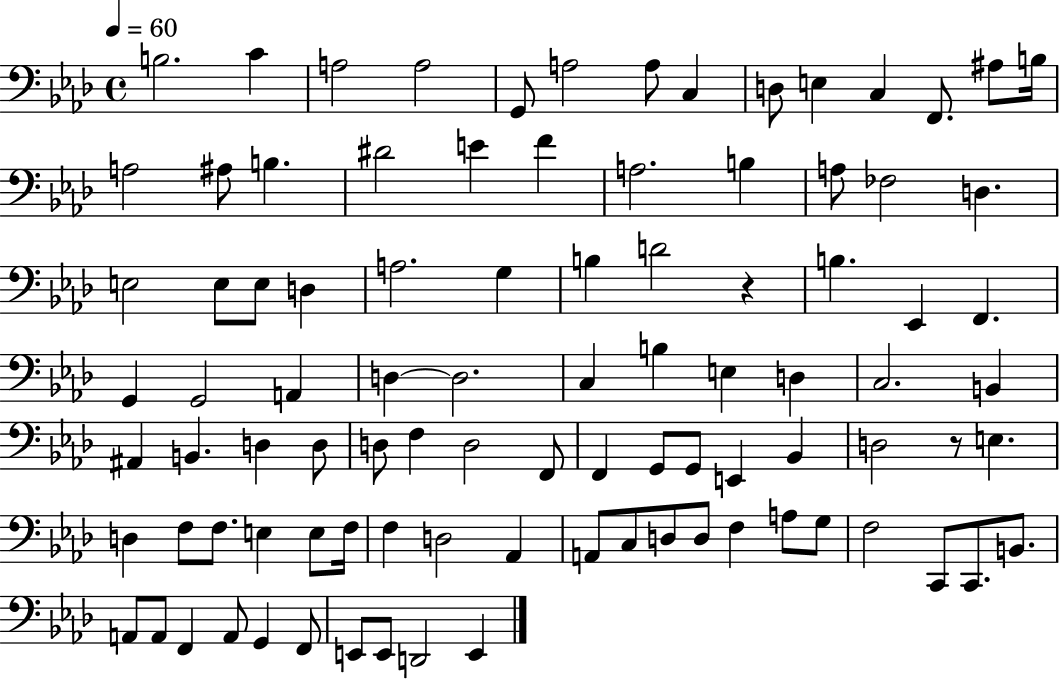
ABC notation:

X:1
T:
M:C
L:1/8
Q:1/4=60
K:Ab clef=bass
=B,6 C2 | =A,4 =A,4 | G,, =A,4 =A, C,2 | =D, =E,2 C,2 F,,3/2 ^A, =B,/2 |
=A,4 ^A, =B,3 | ^D4 =E2 F2 | =A,6 =B,2 | =A, _F,4 =D,3 |
=E,4 =E, =E, =D,2 | =A,6 G,2 | =B,2 =D4 z2 | =B,3 E,,2 F,,3 |
G,,2 G,,4 =A,,2 | =D,2- =D,6 | C,2 =B,2 =E,2 =D,2 | C,6 =B,,2 |
^A,,2 =B,,3 =D,2 =D, | =D, F,2 =D,4 F,, | F,,2 G,, G,, =E,,2 B,,2 | =D,4 z =E,3 |
=D,2 F, F,3/2 =E,2 =E, F,/2 | F,2 =D,4 A,,2 | =A,, C, =D, =D, F,2 =A, G, | F,4 C,, C,,3/2 =B,,3/2 |
=A,, =A,, F,,2 =A,, G,,2 F,, | =E,, =E,, =D,,4 =E,,2 |]